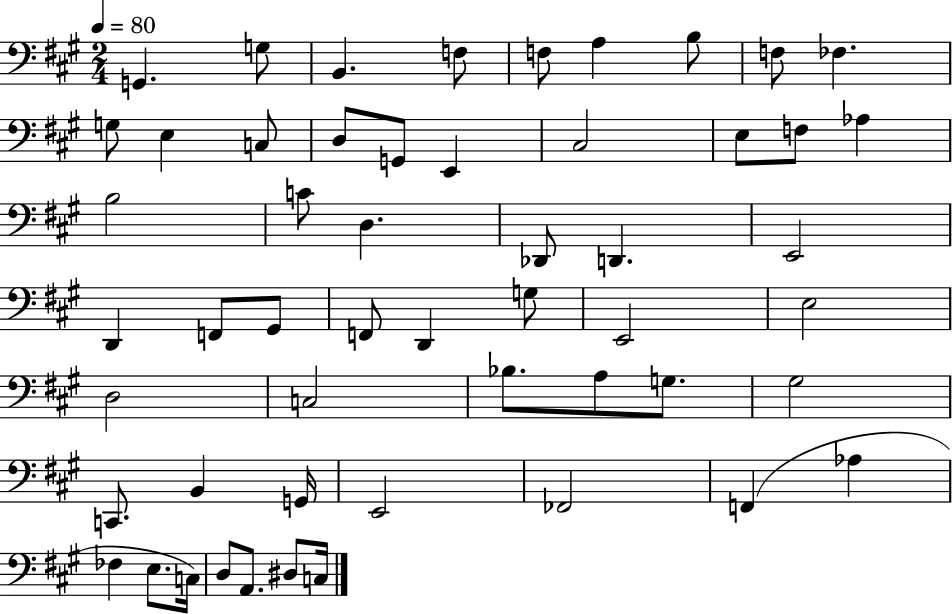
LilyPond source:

{
  \clef bass
  \numericTimeSignature
  \time 2/4
  \key a \major
  \tempo 4 = 80
  g,4. g8 | b,4. f8 | f8 a4 b8 | f8 fes4. | \break g8 e4 c8 | d8 g,8 e,4 | cis2 | e8 f8 aes4 | \break b2 | c'8 d4. | des,8 d,4. | e,2 | \break d,4 f,8 gis,8 | f,8 d,4 g8 | e,2 | e2 | \break d2 | c2 | bes8. a8 g8. | gis2 | \break c,8. b,4 g,16 | e,2 | fes,2 | f,4( aes4 | \break fes4 e8. c16) | d8 a,8. dis8 c16 | \bar "|."
}